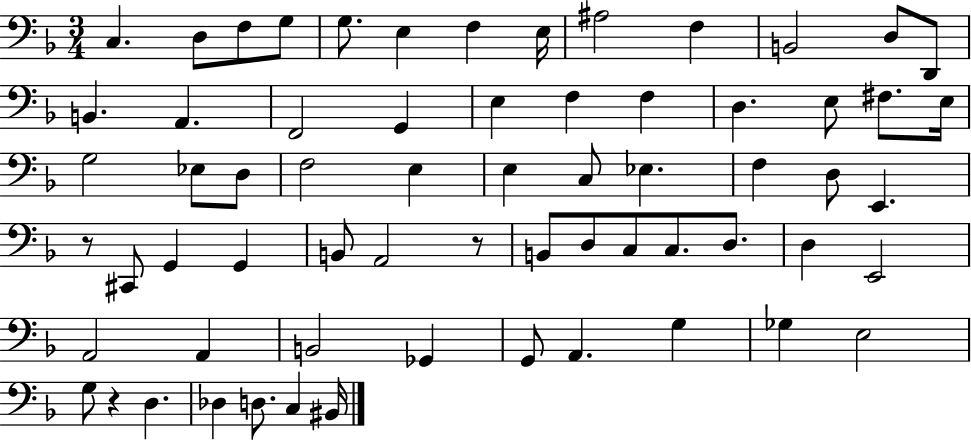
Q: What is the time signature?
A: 3/4